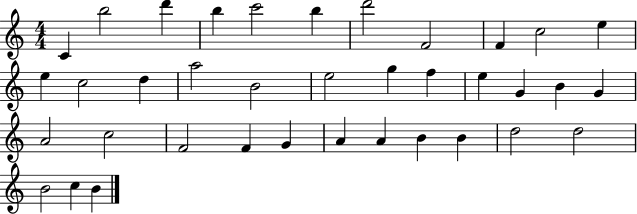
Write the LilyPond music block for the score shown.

{
  \clef treble
  \numericTimeSignature
  \time 4/4
  \key c \major
  c'4 b''2 d'''4 | b''4 c'''2 b''4 | d'''2 f'2 | f'4 c''2 e''4 | \break e''4 c''2 d''4 | a''2 b'2 | e''2 g''4 f''4 | e''4 g'4 b'4 g'4 | \break a'2 c''2 | f'2 f'4 g'4 | a'4 a'4 b'4 b'4 | d''2 d''2 | \break b'2 c''4 b'4 | \bar "|."
}